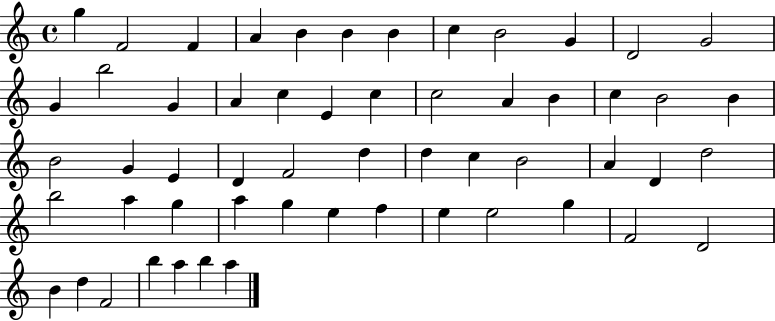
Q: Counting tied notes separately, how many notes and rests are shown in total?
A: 56